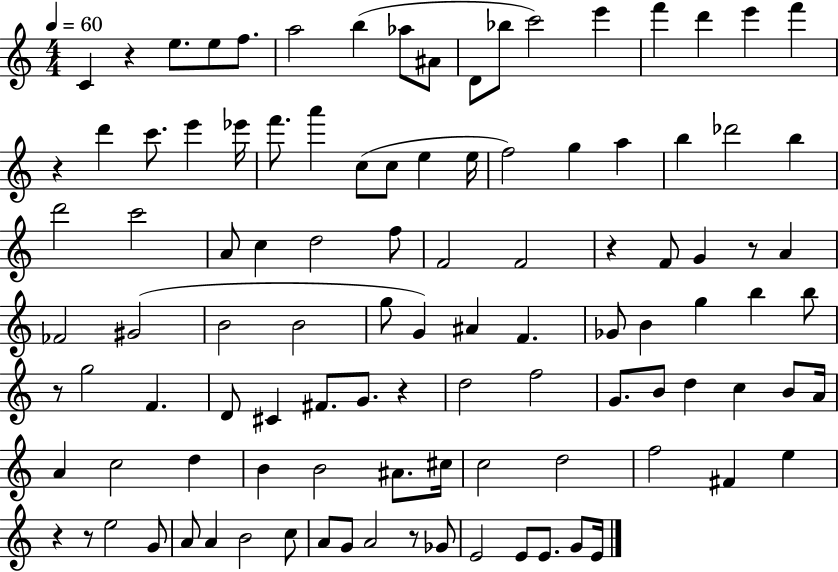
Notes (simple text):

C4/q R/q E5/e. E5/e F5/e. A5/h B5/q Ab5/e A#4/e D4/e Bb5/e C6/h E6/q F6/q D6/q E6/q F6/q R/q D6/q C6/e. E6/q Eb6/s F6/e. A6/q C5/e C5/e E5/q E5/s F5/h G5/q A5/q B5/q Db6/h B5/q D6/h C6/h A4/e C5/q D5/h F5/e F4/h F4/h R/q F4/e G4/q R/e A4/q Fb4/h G#4/h B4/h B4/h G5/e G4/q A#4/q F4/q. Gb4/e B4/q G5/q B5/q B5/e R/e G5/h F4/q. D4/e C#4/q F#4/e. G4/e. R/q D5/h F5/h G4/e. B4/e D5/q C5/q B4/e A4/s A4/q C5/h D5/q B4/q B4/h A#4/e. C#5/s C5/h D5/h F5/h F#4/q E5/q R/q R/e E5/h G4/e A4/e A4/q B4/h C5/e A4/e G4/e A4/h R/e Gb4/e E4/h E4/e E4/e. G4/e E4/s